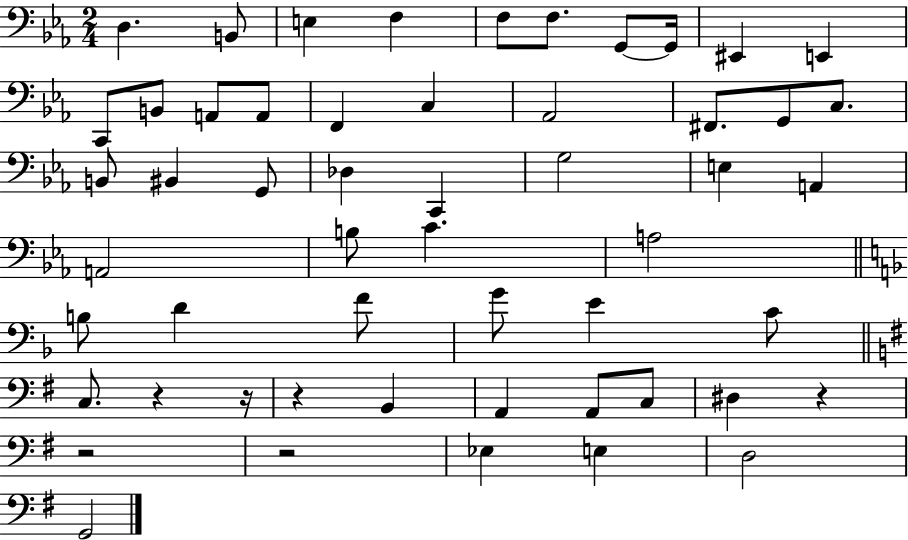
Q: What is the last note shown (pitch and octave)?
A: G2